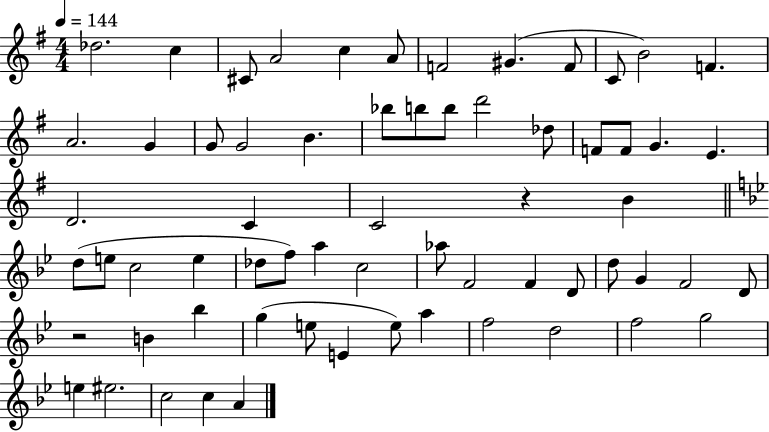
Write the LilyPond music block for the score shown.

{
  \clef treble
  \numericTimeSignature
  \time 4/4
  \key g \major
  \tempo 4 = 144
  des''2. c''4 | cis'8 a'2 c''4 a'8 | f'2 gis'4.( f'8 | c'8 b'2) f'4. | \break a'2. g'4 | g'8 g'2 b'4. | bes''8 b''8 b''8 d'''2 des''8 | f'8 f'8 g'4. e'4. | \break d'2. c'4 | c'2 r4 b'4 | \bar "||" \break \key g \minor d''8( e''8 c''2 e''4 | des''8 f''8) a''4 c''2 | aes''8 f'2 f'4 d'8 | d''8 g'4 f'2 d'8 | \break r2 b'4 bes''4 | g''4( e''8 e'4 e''8) a''4 | f''2 d''2 | f''2 g''2 | \break e''4 eis''2. | c''2 c''4 a'4 | \bar "|."
}